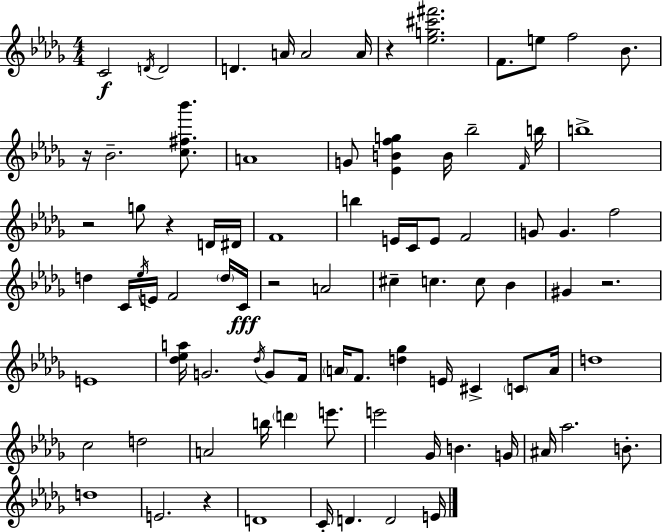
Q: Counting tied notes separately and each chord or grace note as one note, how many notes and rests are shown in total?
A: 88